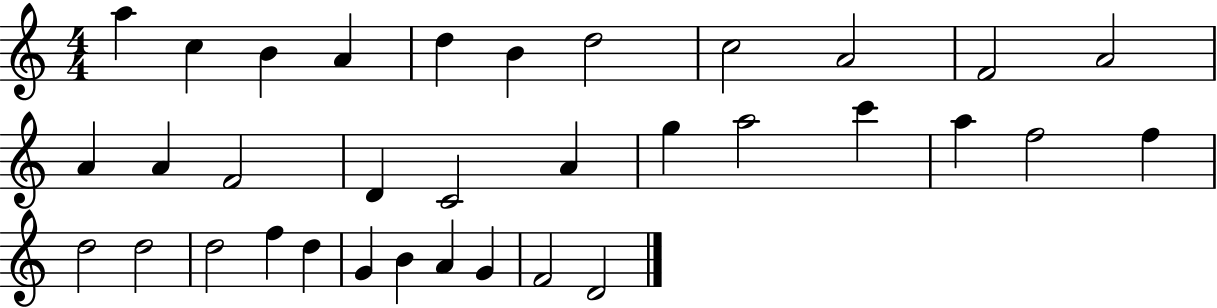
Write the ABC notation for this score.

X:1
T:
M:4/4
L:1/8
K:C
a2 c2 B2 A2 | d2 B2 d4 | c4 A4 | F4 A4 |
A2 A2 F4 | D2 C4 A2 | g2 a4 c'2 | a2 f4 f2 |
d4 d4 | d4 f2 d2 | G2 B2 A2 G2 | F4 D4 |]